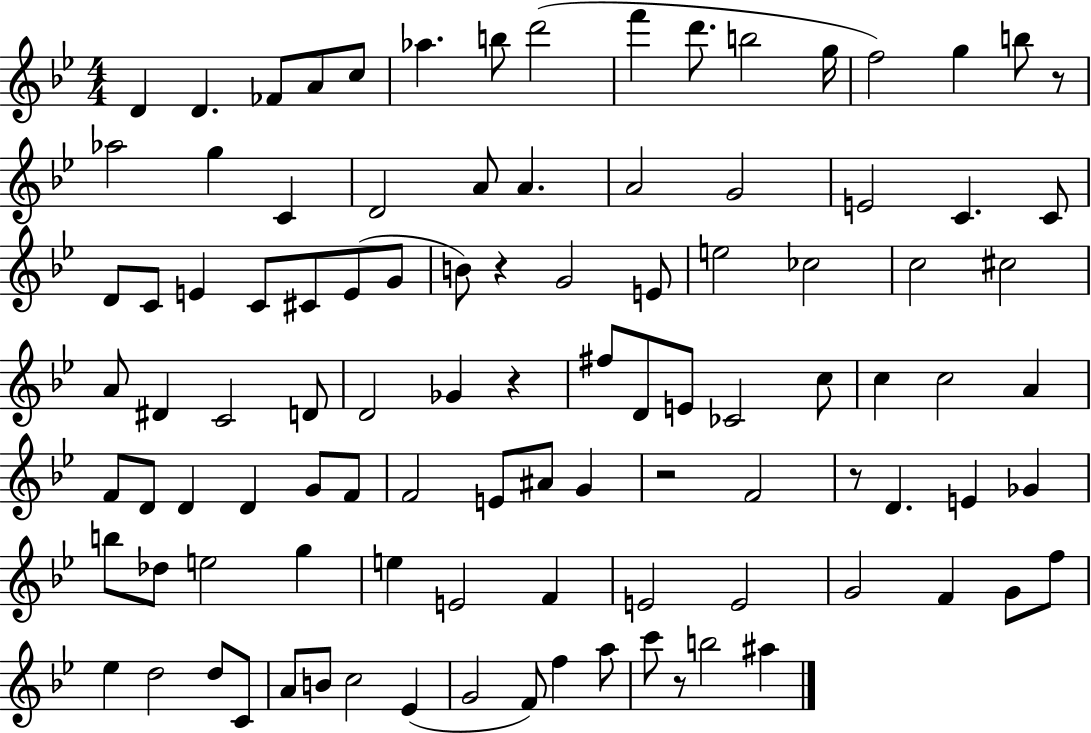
X:1
T:
M:4/4
L:1/8
K:Bb
D2 D3 _F A c | _a3 =b (d'4 | f'2 d'3/2 =b4 g/2 | f4) g2 =b z |
_a4 g2 C2 | D4 A A3 | A4 G4 | =E4 C3 C |
D C =E2 C ^C (=E G | =B) z2 G4 =E | =e4 _c4 | c4 ^c4 |
A ^D2 C4 =D | D4 _G2 z2 | ^f D =E _C4 =c | c2 c4 A2 |
F D D2 D2 G F | F4 =E ^A G2 | z4 F4 | z D3 =E2 _G2 |
=b _d =e4 g2 | =e2 =E4 F2 | =E4 =E4 | G4 F2 G f |
e2 d4 d C | A =B c4 (E2 | G4 F) f2 a | c' z =b4 ^a2 |]